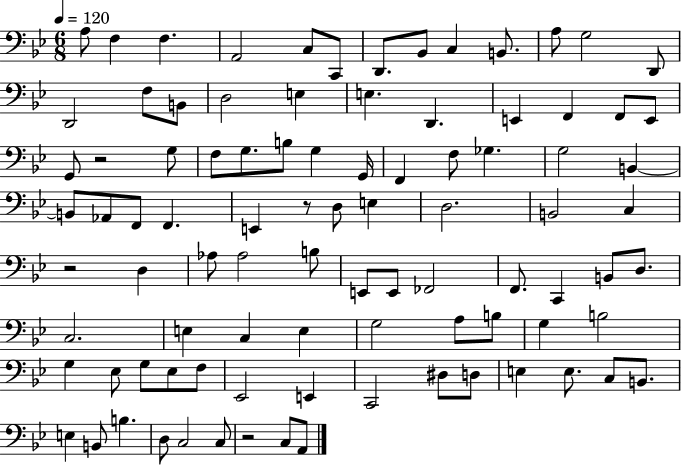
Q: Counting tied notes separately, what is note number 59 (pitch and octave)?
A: E3